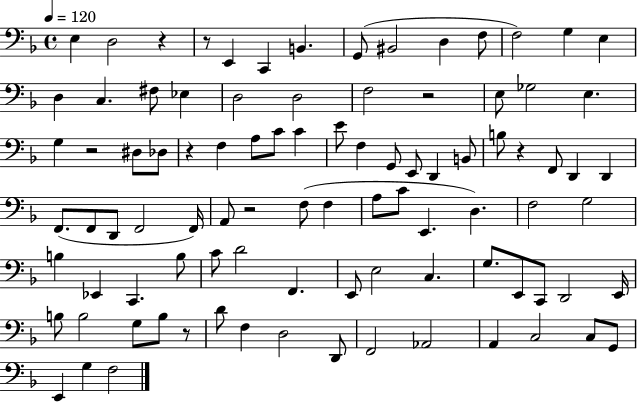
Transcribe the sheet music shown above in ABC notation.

X:1
T:
M:C
L:1/8
Q:1/4=120
K:F clef=bass
E,2 D,4 z2 | z E,,2 C,,2 =B,,3 | (G,, ^B,,4 D,2 F, | F,4) G,2 E,2 |
D,2 C,3 ^F, _E,2 | D,4 D,4 | F,4 z4 | E, _G,4 E,3 |
G,2 z4 ^D, _D, | z2 F,2 A, C C2 | E F,2 G,, E,, D,,2 =B,, | =B, z2 F,, D,,2 D,,2 |
(F,,3/2 F,, D,, F,,4 F,,/2) | A,, z4 (F, F,2 | A, C E,,3 D,3) | F,4 G,4 |
=B,2 _E,,2 C,,3 =B, | C D4 F,,3 | E,, E,4 C,3 | G,3/2 E,, C,, D,,4 E,,/2 |
=B, =B,4 G, =B, z | D F,2 D,4 D,, | F,,4 _A,,4 | A,,2 C,4 C, G,, |
E,,2 G,2 F,4 |]